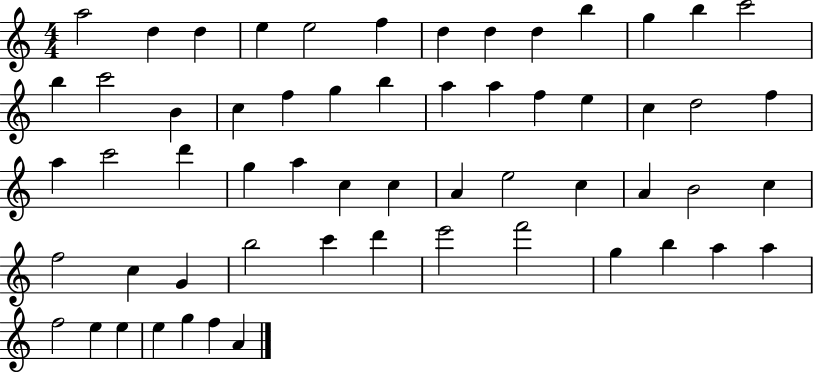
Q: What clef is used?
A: treble